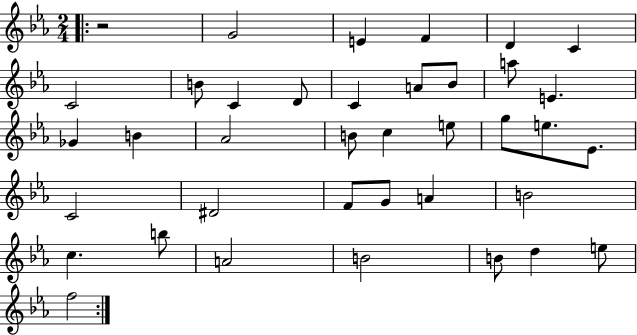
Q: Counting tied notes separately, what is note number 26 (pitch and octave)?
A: F4